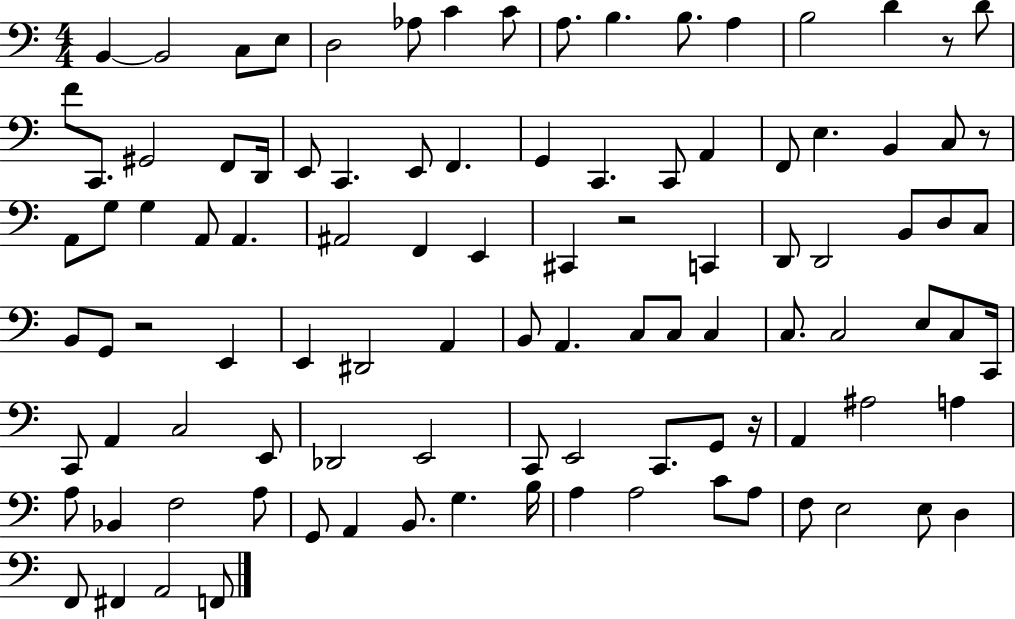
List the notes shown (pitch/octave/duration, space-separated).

B2/q B2/h C3/e E3/e D3/h Ab3/e C4/q C4/e A3/e. B3/q. B3/e. A3/q B3/h D4/q R/e D4/e F4/e C2/e. G#2/h F2/e D2/s E2/e C2/q. E2/e F2/q. G2/q C2/q. C2/e A2/q F2/e E3/q. B2/q C3/e R/e A2/e G3/e G3/q A2/e A2/q. A#2/h F2/q E2/q C#2/q R/h C2/q D2/e D2/h B2/e D3/e C3/e B2/e G2/e R/h E2/q E2/q D#2/h A2/q B2/e A2/q. C3/e C3/e C3/q C3/e. C3/h E3/e C3/e C2/s C2/e A2/q C3/h E2/e Db2/h E2/h C2/e E2/h C2/e. G2/e R/s A2/q A#3/h A3/q A3/e Bb2/q F3/h A3/e G2/e A2/q B2/e. G3/q. B3/s A3/q A3/h C4/e A3/e F3/e E3/h E3/e D3/q F2/e F#2/q A2/h F2/e